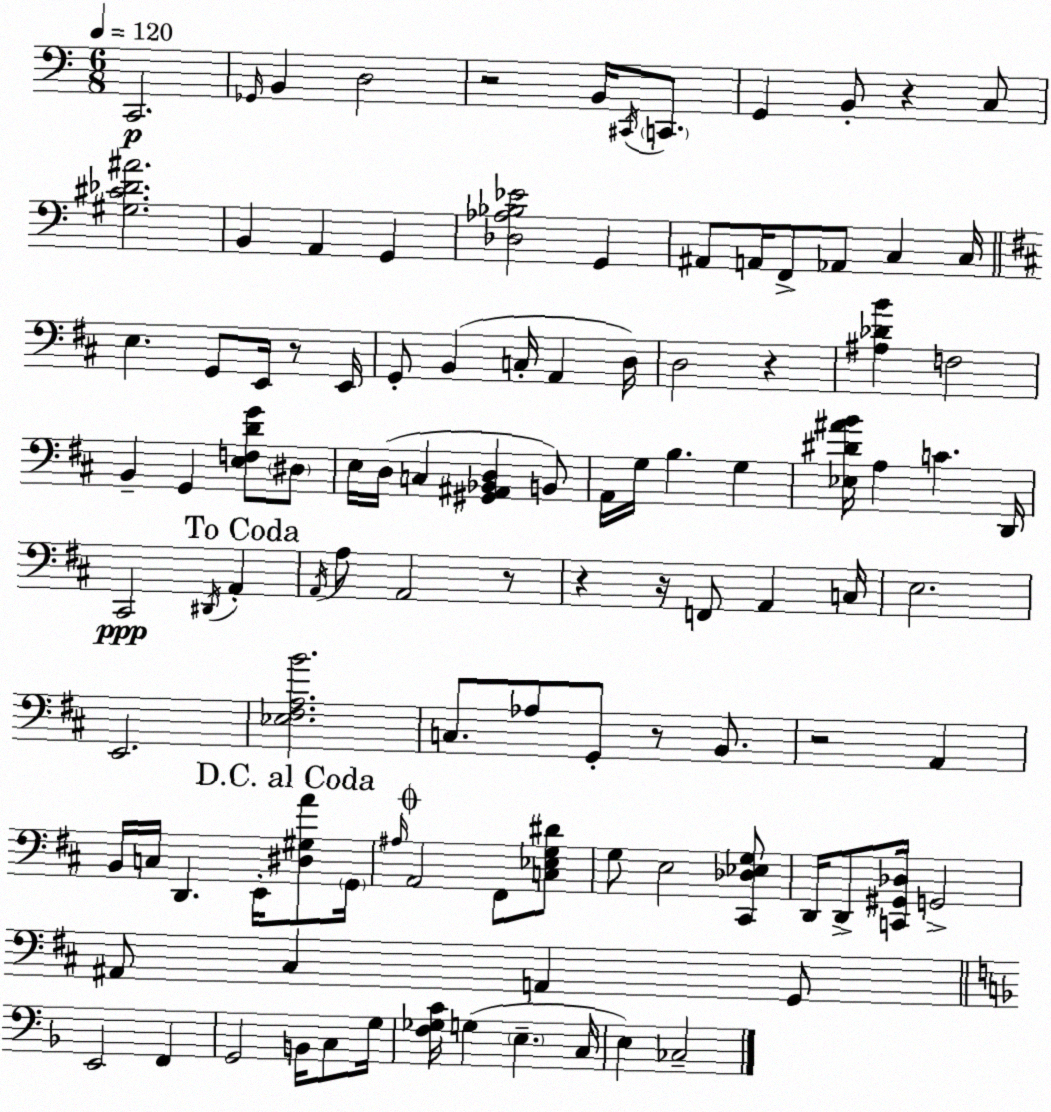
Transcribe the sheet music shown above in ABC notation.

X:1
T:
M:6/8
L:1/8
Q:1/4=120
K:C clef=bass
!p!C,,6 | {_G,,/2} B,,2 D,4 | z4 B,,/2 {/^C,,/2} =C,,3/2 | G,,2 .B,, z2 C, |
[^G,^C_D^A]6 | B,,2 A,,2 G,,2 | [_D,_A,_B,_E]4 G,,2 | ^A,, =A,,/2 !accent!F,, _A,, C,2 C,/2 ||
K:Bm clef=bass
E,3 G,, E,,/2 z E,,/2 | .G,, (B,,2 .=C,/2 A,,2 D,/2) | D,4 z2 | [^A,_DB]2 =F,4 |
!tenuto!B,,2 G,,2 [E,=F,DG] ^D, | E,/2 (D,/2 =C,2 [^G,,^A,,_B,,D,]2 =B,,) | A,,/2 G,/2 B,3 G,2 | [_E,^D^AB]/2 =A,2 =C3 =D,,/2 |
!ppp!C,,4 {/^D,,/2} .A,,2 "^To Coda"| {/A,,/2} A, A,,4 z | z2 z/2 =F,, A,,2 =C,/2 | E,6 |
E,,6 | [_E,F,A,B]6 | =C,3/2 _A, .G,, z B,,3/2 | z4 A,,2 |
B,,/2 =C,/2 D,,3 .E,,/2 [^D,^G,A] =G,,/2 "^D.C. al Coda"| {^A,/2} !coda!=A,,4 F,, [=C,_E,G,^D] | G, E,4 [C,,_D,_E,G,] | D,,/2 !accent!D,, [=C,,^G,,_D,]/2 !accent!=G,,4 |
^A,, C,2 =A,,2 G,, ||
K:F clef=bass
E,,4 F,,2 | G,,4 =B,,/2 C, G,/2 | [F,_G,C]/2 (=G,2 !tenuto!E,3 C,/2 | E,2) !tenuto!_C,4 |]